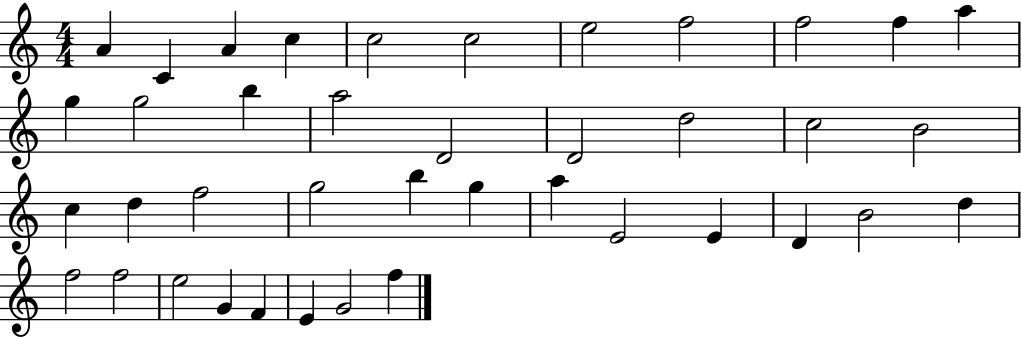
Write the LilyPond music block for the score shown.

{
  \clef treble
  \numericTimeSignature
  \time 4/4
  \key c \major
  a'4 c'4 a'4 c''4 | c''2 c''2 | e''2 f''2 | f''2 f''4 a''4 | \break g''4 g''2 b''4 | a''2 d'2 | d'2 d''2 | c''2 b'2 | \break c''4 d''4 f''2 | g''2 b''4 g''4 | a''4 e'2 e'4 | d'4 b'2 d''4 | \break f''2 f''2 | e''2 g'4 f'4 | e'4 g'2 f''4 | \bar "|."
}